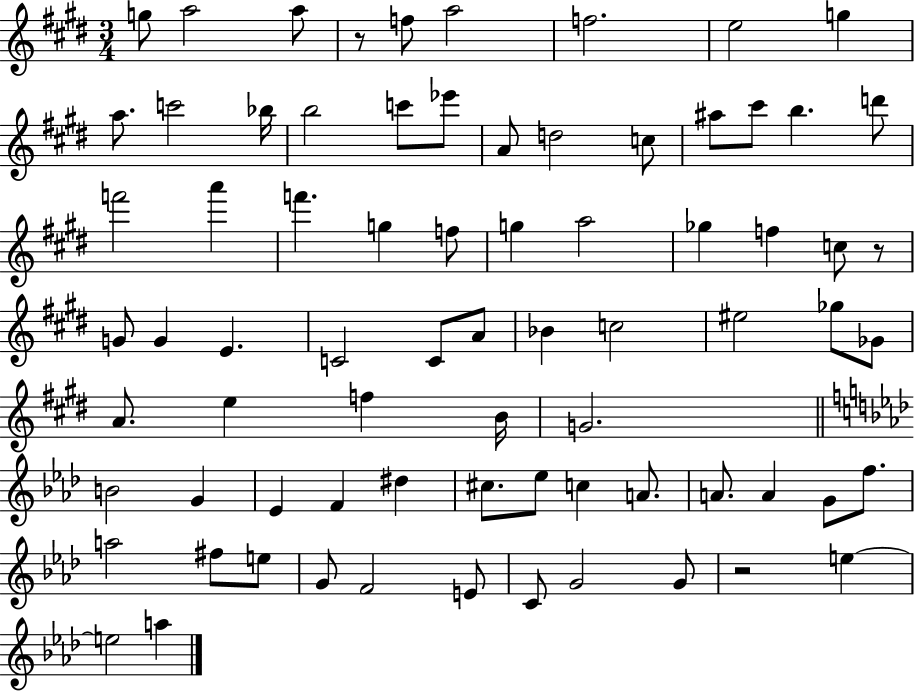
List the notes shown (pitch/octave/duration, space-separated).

G5/e A5/h A5/e R/e F5/e A5/h F5/h. E5/h G5/q A5/e. C6/h Bb5/s B5/h C6/e Eb6/e A4/e D5/h C5/e A#5/e C#6/e B5/q. D6/e F6/h A6/q F6/q. G5/q F5/e G5/q A5/h Gb5/q F5/q C5/e R/e G4/e G4/q E4/q. C4/h C4/e A4/e Bb4/q C5/h E#5/h Gb5/e Gb4/e A4/e. E5/q F5/q B4/s G4/h. B4/h G4/q Eb4/q F4/q D#5/q C#5/e. Eb5/e C5/q A4/e. A4/e. A4/q G4/e F5/e. A5/h F#5/e E5/e G4/e F4/h E4/e C4/e G4/h G4/e R/h E5/q E5/h A5/q